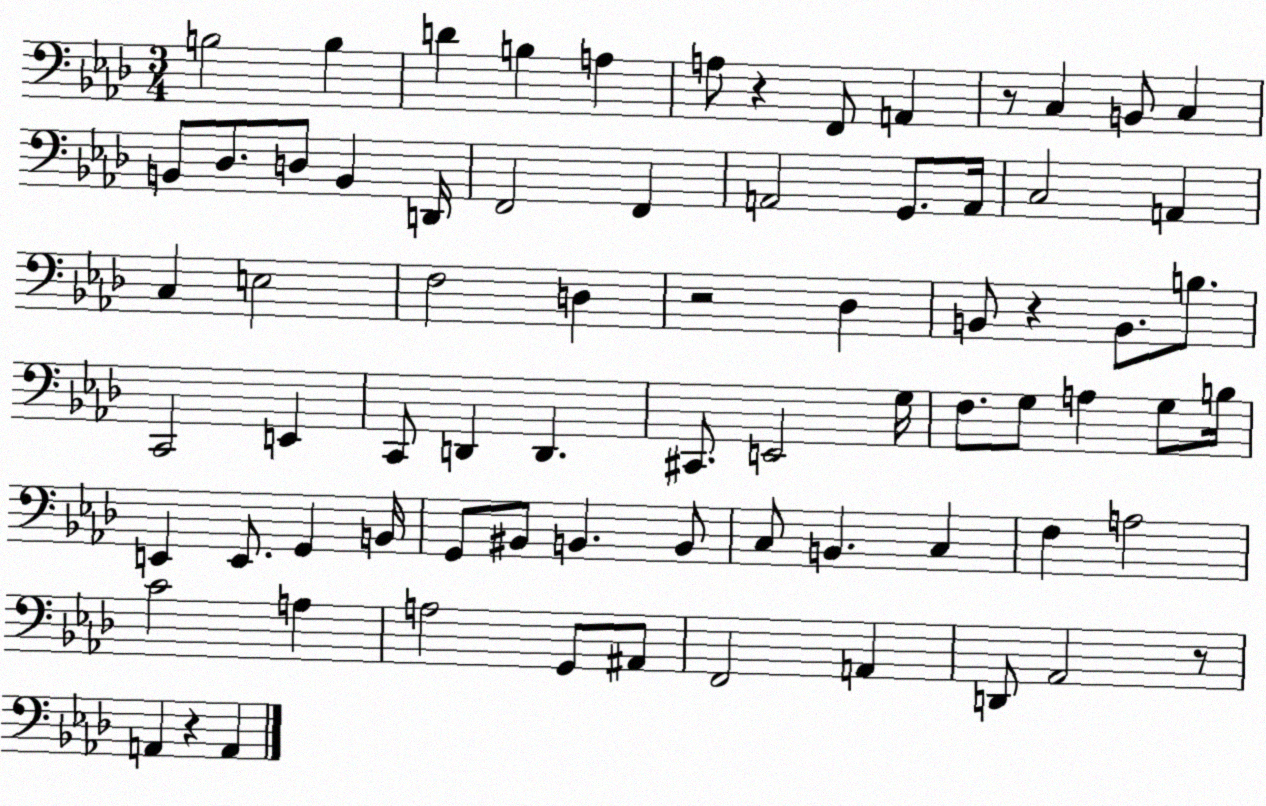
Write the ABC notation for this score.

X:1
T:
M:3/4
L:1/8
K:Ab clef=bass
=B,4 =B,2 | =D2 =B,2 =A,2 | =A, z2 F,, =A,,2 | z C,2 =B,, C,2 |
=B,, D,3/2 =D, =B,,2 =D,,/2 | F,,4 F,,2 | =A,,4 G,,3/2 =A,,/2 | C,4 =A,,2 |
C,2 =E,4 | F,4 =D,2 | z4 D,2 | =B,, z2 =B,,3/2 =B,3/2 |
C,,4 =E,,2 | C,, =D,,2 =D,,3 | ^C,,3/2 =E,,4 G,/2 | F,3/2 G, =A,2 G, =B,/2 |
=E,,2 =E,,3/2 G,,2 =B,,/2 | G,, ^B,, =B,,3 =B,, | C, =B,,3 C,2 | F,2 =A,4 |
C4 =A,2 | =A,4 G,, ^A,, | F,,4 =A,,2 | =D,, A,,4 z |
=A,,2 z2 =A,,2 |]